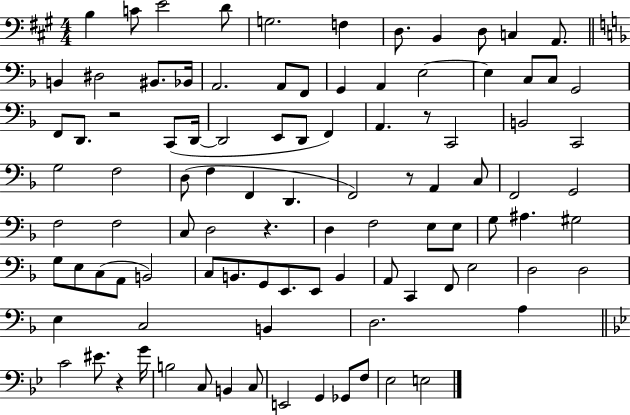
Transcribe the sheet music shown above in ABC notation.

X:1
T:
M:4/4
L:1/8
K:A clef=bass
B,2 =C E4 D | =G,6 =F,2 | D,3/2 B,,2 D, =C,2 A,,3/2 ||
K:Dm clef=bass
=B,,2 ^D,4 ^B,,3/2 _B,,/2 | A,,6 A,, F,, | G,,2 A,,2 E,4- | E,2 C, C, G,,4 |
F,, D,,3/2 z4 (C,, D,,/2- | D,,4 E,, D,, F,,2) | A,,3 z C,,4 | =B,,4 C,,4 |
G,4 F,4 | (D, F,2 F,,2 D,,3 | F,,4) z A,,2 C, | F,,4 G,,4 |
F,4 F,4 | C, D,4 z3 | D,2 F,4 E, E, | G, ^A,3 ^G,4 |
G, E, (C, A,, =B,,4) | C, =B,,3/2 G,, E,,3/2 E,, =B,,2 | A,, C,,2 F,, E,4 | D,4 D,4 |
E,2 C,4 =B,,2 | D,6 A,2 ||
K:Gm clef=bass
C4 ^E3/2 z2 G/2 | =B,4 C, =B,,2 C, | =E,,4 G,,2 _G,, F, | E,4 =E,4 |]